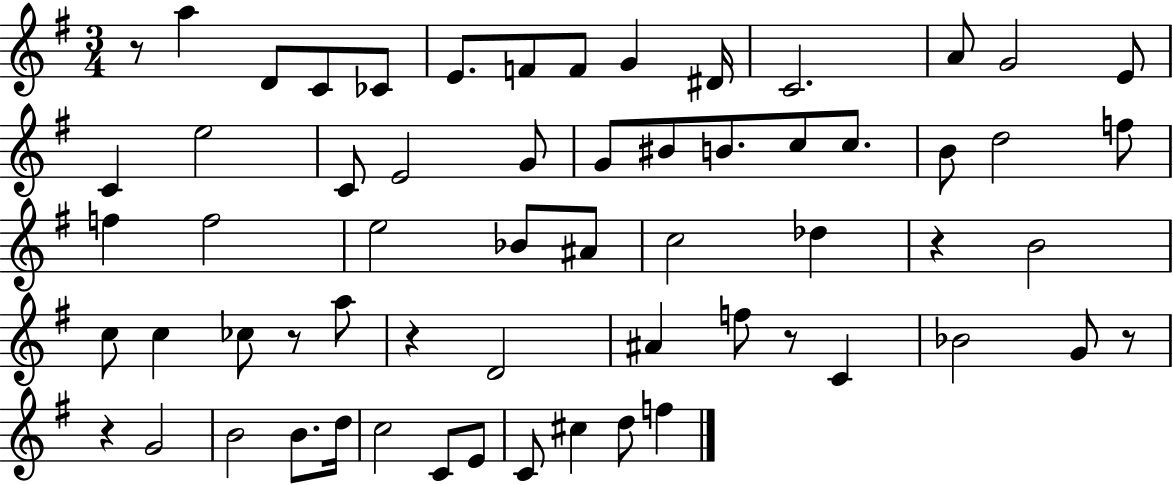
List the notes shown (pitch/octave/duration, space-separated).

R/e A5/q D4/e C4/e Cb4/e E4/e. F4/e F4/e G4/q D#4/s C4/h. A4/e G4/h E4/e C4/q E5/h C4/e E4/h G4/e G4/e B#4/e B4/e. C5/e C5/e. B4/e D5/h F5/e F5/q F5/h E5/h Bb4/e A#4/e C5/h Db5/q R/q B4/h C5/e C5/q Cb5/e R/e A5/e R/q D4/h A#4/q F5/e R/e C4/q Bb4/h G4/e R/e R/q G4/h B4/h B4/e. D5/s C5/h C4/e E4/e C4/e C#5/q D5/e F5/q